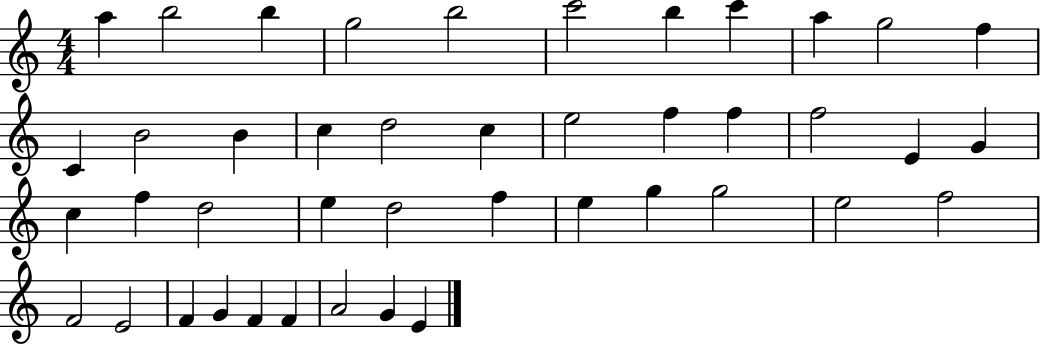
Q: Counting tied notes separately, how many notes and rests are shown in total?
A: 43